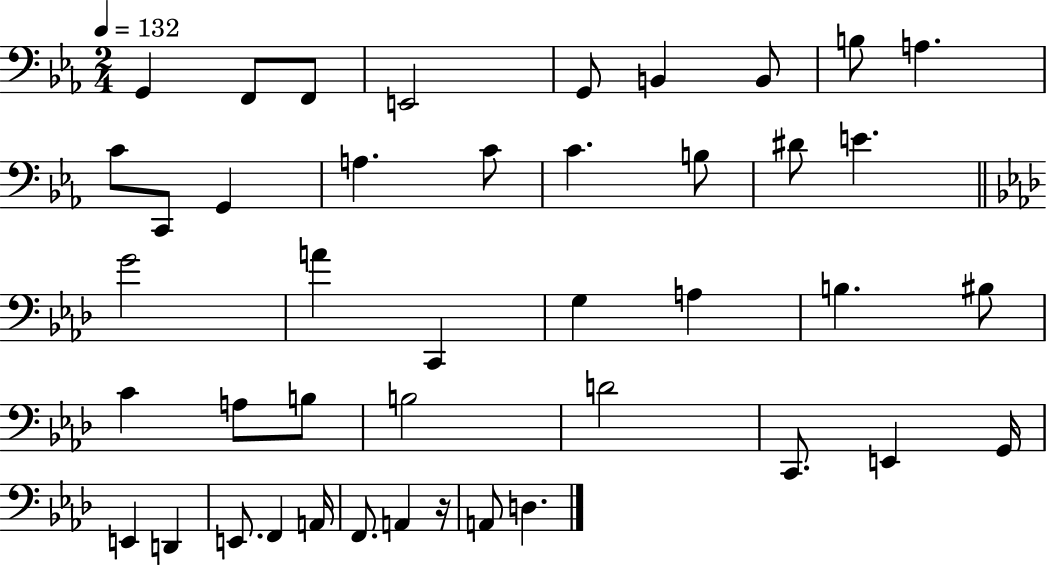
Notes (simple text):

G2/q F2/e F2/e E2/h G2/e B2/q B2/e B3/e A3/q. C4/e C2/e G2/q A3/q. C4/e C4/q. B3/e D#4/e E4/q. G4/h A4/q C2/q G3/q A3/q B3/q. B#3/e C4/q A3/e B3/e B3/h D4/h C2/e. E2/q G2/s E2/q D2/q E2/e. F2/q A2/s F2/e. A2/q R/s A2/e D3/q.